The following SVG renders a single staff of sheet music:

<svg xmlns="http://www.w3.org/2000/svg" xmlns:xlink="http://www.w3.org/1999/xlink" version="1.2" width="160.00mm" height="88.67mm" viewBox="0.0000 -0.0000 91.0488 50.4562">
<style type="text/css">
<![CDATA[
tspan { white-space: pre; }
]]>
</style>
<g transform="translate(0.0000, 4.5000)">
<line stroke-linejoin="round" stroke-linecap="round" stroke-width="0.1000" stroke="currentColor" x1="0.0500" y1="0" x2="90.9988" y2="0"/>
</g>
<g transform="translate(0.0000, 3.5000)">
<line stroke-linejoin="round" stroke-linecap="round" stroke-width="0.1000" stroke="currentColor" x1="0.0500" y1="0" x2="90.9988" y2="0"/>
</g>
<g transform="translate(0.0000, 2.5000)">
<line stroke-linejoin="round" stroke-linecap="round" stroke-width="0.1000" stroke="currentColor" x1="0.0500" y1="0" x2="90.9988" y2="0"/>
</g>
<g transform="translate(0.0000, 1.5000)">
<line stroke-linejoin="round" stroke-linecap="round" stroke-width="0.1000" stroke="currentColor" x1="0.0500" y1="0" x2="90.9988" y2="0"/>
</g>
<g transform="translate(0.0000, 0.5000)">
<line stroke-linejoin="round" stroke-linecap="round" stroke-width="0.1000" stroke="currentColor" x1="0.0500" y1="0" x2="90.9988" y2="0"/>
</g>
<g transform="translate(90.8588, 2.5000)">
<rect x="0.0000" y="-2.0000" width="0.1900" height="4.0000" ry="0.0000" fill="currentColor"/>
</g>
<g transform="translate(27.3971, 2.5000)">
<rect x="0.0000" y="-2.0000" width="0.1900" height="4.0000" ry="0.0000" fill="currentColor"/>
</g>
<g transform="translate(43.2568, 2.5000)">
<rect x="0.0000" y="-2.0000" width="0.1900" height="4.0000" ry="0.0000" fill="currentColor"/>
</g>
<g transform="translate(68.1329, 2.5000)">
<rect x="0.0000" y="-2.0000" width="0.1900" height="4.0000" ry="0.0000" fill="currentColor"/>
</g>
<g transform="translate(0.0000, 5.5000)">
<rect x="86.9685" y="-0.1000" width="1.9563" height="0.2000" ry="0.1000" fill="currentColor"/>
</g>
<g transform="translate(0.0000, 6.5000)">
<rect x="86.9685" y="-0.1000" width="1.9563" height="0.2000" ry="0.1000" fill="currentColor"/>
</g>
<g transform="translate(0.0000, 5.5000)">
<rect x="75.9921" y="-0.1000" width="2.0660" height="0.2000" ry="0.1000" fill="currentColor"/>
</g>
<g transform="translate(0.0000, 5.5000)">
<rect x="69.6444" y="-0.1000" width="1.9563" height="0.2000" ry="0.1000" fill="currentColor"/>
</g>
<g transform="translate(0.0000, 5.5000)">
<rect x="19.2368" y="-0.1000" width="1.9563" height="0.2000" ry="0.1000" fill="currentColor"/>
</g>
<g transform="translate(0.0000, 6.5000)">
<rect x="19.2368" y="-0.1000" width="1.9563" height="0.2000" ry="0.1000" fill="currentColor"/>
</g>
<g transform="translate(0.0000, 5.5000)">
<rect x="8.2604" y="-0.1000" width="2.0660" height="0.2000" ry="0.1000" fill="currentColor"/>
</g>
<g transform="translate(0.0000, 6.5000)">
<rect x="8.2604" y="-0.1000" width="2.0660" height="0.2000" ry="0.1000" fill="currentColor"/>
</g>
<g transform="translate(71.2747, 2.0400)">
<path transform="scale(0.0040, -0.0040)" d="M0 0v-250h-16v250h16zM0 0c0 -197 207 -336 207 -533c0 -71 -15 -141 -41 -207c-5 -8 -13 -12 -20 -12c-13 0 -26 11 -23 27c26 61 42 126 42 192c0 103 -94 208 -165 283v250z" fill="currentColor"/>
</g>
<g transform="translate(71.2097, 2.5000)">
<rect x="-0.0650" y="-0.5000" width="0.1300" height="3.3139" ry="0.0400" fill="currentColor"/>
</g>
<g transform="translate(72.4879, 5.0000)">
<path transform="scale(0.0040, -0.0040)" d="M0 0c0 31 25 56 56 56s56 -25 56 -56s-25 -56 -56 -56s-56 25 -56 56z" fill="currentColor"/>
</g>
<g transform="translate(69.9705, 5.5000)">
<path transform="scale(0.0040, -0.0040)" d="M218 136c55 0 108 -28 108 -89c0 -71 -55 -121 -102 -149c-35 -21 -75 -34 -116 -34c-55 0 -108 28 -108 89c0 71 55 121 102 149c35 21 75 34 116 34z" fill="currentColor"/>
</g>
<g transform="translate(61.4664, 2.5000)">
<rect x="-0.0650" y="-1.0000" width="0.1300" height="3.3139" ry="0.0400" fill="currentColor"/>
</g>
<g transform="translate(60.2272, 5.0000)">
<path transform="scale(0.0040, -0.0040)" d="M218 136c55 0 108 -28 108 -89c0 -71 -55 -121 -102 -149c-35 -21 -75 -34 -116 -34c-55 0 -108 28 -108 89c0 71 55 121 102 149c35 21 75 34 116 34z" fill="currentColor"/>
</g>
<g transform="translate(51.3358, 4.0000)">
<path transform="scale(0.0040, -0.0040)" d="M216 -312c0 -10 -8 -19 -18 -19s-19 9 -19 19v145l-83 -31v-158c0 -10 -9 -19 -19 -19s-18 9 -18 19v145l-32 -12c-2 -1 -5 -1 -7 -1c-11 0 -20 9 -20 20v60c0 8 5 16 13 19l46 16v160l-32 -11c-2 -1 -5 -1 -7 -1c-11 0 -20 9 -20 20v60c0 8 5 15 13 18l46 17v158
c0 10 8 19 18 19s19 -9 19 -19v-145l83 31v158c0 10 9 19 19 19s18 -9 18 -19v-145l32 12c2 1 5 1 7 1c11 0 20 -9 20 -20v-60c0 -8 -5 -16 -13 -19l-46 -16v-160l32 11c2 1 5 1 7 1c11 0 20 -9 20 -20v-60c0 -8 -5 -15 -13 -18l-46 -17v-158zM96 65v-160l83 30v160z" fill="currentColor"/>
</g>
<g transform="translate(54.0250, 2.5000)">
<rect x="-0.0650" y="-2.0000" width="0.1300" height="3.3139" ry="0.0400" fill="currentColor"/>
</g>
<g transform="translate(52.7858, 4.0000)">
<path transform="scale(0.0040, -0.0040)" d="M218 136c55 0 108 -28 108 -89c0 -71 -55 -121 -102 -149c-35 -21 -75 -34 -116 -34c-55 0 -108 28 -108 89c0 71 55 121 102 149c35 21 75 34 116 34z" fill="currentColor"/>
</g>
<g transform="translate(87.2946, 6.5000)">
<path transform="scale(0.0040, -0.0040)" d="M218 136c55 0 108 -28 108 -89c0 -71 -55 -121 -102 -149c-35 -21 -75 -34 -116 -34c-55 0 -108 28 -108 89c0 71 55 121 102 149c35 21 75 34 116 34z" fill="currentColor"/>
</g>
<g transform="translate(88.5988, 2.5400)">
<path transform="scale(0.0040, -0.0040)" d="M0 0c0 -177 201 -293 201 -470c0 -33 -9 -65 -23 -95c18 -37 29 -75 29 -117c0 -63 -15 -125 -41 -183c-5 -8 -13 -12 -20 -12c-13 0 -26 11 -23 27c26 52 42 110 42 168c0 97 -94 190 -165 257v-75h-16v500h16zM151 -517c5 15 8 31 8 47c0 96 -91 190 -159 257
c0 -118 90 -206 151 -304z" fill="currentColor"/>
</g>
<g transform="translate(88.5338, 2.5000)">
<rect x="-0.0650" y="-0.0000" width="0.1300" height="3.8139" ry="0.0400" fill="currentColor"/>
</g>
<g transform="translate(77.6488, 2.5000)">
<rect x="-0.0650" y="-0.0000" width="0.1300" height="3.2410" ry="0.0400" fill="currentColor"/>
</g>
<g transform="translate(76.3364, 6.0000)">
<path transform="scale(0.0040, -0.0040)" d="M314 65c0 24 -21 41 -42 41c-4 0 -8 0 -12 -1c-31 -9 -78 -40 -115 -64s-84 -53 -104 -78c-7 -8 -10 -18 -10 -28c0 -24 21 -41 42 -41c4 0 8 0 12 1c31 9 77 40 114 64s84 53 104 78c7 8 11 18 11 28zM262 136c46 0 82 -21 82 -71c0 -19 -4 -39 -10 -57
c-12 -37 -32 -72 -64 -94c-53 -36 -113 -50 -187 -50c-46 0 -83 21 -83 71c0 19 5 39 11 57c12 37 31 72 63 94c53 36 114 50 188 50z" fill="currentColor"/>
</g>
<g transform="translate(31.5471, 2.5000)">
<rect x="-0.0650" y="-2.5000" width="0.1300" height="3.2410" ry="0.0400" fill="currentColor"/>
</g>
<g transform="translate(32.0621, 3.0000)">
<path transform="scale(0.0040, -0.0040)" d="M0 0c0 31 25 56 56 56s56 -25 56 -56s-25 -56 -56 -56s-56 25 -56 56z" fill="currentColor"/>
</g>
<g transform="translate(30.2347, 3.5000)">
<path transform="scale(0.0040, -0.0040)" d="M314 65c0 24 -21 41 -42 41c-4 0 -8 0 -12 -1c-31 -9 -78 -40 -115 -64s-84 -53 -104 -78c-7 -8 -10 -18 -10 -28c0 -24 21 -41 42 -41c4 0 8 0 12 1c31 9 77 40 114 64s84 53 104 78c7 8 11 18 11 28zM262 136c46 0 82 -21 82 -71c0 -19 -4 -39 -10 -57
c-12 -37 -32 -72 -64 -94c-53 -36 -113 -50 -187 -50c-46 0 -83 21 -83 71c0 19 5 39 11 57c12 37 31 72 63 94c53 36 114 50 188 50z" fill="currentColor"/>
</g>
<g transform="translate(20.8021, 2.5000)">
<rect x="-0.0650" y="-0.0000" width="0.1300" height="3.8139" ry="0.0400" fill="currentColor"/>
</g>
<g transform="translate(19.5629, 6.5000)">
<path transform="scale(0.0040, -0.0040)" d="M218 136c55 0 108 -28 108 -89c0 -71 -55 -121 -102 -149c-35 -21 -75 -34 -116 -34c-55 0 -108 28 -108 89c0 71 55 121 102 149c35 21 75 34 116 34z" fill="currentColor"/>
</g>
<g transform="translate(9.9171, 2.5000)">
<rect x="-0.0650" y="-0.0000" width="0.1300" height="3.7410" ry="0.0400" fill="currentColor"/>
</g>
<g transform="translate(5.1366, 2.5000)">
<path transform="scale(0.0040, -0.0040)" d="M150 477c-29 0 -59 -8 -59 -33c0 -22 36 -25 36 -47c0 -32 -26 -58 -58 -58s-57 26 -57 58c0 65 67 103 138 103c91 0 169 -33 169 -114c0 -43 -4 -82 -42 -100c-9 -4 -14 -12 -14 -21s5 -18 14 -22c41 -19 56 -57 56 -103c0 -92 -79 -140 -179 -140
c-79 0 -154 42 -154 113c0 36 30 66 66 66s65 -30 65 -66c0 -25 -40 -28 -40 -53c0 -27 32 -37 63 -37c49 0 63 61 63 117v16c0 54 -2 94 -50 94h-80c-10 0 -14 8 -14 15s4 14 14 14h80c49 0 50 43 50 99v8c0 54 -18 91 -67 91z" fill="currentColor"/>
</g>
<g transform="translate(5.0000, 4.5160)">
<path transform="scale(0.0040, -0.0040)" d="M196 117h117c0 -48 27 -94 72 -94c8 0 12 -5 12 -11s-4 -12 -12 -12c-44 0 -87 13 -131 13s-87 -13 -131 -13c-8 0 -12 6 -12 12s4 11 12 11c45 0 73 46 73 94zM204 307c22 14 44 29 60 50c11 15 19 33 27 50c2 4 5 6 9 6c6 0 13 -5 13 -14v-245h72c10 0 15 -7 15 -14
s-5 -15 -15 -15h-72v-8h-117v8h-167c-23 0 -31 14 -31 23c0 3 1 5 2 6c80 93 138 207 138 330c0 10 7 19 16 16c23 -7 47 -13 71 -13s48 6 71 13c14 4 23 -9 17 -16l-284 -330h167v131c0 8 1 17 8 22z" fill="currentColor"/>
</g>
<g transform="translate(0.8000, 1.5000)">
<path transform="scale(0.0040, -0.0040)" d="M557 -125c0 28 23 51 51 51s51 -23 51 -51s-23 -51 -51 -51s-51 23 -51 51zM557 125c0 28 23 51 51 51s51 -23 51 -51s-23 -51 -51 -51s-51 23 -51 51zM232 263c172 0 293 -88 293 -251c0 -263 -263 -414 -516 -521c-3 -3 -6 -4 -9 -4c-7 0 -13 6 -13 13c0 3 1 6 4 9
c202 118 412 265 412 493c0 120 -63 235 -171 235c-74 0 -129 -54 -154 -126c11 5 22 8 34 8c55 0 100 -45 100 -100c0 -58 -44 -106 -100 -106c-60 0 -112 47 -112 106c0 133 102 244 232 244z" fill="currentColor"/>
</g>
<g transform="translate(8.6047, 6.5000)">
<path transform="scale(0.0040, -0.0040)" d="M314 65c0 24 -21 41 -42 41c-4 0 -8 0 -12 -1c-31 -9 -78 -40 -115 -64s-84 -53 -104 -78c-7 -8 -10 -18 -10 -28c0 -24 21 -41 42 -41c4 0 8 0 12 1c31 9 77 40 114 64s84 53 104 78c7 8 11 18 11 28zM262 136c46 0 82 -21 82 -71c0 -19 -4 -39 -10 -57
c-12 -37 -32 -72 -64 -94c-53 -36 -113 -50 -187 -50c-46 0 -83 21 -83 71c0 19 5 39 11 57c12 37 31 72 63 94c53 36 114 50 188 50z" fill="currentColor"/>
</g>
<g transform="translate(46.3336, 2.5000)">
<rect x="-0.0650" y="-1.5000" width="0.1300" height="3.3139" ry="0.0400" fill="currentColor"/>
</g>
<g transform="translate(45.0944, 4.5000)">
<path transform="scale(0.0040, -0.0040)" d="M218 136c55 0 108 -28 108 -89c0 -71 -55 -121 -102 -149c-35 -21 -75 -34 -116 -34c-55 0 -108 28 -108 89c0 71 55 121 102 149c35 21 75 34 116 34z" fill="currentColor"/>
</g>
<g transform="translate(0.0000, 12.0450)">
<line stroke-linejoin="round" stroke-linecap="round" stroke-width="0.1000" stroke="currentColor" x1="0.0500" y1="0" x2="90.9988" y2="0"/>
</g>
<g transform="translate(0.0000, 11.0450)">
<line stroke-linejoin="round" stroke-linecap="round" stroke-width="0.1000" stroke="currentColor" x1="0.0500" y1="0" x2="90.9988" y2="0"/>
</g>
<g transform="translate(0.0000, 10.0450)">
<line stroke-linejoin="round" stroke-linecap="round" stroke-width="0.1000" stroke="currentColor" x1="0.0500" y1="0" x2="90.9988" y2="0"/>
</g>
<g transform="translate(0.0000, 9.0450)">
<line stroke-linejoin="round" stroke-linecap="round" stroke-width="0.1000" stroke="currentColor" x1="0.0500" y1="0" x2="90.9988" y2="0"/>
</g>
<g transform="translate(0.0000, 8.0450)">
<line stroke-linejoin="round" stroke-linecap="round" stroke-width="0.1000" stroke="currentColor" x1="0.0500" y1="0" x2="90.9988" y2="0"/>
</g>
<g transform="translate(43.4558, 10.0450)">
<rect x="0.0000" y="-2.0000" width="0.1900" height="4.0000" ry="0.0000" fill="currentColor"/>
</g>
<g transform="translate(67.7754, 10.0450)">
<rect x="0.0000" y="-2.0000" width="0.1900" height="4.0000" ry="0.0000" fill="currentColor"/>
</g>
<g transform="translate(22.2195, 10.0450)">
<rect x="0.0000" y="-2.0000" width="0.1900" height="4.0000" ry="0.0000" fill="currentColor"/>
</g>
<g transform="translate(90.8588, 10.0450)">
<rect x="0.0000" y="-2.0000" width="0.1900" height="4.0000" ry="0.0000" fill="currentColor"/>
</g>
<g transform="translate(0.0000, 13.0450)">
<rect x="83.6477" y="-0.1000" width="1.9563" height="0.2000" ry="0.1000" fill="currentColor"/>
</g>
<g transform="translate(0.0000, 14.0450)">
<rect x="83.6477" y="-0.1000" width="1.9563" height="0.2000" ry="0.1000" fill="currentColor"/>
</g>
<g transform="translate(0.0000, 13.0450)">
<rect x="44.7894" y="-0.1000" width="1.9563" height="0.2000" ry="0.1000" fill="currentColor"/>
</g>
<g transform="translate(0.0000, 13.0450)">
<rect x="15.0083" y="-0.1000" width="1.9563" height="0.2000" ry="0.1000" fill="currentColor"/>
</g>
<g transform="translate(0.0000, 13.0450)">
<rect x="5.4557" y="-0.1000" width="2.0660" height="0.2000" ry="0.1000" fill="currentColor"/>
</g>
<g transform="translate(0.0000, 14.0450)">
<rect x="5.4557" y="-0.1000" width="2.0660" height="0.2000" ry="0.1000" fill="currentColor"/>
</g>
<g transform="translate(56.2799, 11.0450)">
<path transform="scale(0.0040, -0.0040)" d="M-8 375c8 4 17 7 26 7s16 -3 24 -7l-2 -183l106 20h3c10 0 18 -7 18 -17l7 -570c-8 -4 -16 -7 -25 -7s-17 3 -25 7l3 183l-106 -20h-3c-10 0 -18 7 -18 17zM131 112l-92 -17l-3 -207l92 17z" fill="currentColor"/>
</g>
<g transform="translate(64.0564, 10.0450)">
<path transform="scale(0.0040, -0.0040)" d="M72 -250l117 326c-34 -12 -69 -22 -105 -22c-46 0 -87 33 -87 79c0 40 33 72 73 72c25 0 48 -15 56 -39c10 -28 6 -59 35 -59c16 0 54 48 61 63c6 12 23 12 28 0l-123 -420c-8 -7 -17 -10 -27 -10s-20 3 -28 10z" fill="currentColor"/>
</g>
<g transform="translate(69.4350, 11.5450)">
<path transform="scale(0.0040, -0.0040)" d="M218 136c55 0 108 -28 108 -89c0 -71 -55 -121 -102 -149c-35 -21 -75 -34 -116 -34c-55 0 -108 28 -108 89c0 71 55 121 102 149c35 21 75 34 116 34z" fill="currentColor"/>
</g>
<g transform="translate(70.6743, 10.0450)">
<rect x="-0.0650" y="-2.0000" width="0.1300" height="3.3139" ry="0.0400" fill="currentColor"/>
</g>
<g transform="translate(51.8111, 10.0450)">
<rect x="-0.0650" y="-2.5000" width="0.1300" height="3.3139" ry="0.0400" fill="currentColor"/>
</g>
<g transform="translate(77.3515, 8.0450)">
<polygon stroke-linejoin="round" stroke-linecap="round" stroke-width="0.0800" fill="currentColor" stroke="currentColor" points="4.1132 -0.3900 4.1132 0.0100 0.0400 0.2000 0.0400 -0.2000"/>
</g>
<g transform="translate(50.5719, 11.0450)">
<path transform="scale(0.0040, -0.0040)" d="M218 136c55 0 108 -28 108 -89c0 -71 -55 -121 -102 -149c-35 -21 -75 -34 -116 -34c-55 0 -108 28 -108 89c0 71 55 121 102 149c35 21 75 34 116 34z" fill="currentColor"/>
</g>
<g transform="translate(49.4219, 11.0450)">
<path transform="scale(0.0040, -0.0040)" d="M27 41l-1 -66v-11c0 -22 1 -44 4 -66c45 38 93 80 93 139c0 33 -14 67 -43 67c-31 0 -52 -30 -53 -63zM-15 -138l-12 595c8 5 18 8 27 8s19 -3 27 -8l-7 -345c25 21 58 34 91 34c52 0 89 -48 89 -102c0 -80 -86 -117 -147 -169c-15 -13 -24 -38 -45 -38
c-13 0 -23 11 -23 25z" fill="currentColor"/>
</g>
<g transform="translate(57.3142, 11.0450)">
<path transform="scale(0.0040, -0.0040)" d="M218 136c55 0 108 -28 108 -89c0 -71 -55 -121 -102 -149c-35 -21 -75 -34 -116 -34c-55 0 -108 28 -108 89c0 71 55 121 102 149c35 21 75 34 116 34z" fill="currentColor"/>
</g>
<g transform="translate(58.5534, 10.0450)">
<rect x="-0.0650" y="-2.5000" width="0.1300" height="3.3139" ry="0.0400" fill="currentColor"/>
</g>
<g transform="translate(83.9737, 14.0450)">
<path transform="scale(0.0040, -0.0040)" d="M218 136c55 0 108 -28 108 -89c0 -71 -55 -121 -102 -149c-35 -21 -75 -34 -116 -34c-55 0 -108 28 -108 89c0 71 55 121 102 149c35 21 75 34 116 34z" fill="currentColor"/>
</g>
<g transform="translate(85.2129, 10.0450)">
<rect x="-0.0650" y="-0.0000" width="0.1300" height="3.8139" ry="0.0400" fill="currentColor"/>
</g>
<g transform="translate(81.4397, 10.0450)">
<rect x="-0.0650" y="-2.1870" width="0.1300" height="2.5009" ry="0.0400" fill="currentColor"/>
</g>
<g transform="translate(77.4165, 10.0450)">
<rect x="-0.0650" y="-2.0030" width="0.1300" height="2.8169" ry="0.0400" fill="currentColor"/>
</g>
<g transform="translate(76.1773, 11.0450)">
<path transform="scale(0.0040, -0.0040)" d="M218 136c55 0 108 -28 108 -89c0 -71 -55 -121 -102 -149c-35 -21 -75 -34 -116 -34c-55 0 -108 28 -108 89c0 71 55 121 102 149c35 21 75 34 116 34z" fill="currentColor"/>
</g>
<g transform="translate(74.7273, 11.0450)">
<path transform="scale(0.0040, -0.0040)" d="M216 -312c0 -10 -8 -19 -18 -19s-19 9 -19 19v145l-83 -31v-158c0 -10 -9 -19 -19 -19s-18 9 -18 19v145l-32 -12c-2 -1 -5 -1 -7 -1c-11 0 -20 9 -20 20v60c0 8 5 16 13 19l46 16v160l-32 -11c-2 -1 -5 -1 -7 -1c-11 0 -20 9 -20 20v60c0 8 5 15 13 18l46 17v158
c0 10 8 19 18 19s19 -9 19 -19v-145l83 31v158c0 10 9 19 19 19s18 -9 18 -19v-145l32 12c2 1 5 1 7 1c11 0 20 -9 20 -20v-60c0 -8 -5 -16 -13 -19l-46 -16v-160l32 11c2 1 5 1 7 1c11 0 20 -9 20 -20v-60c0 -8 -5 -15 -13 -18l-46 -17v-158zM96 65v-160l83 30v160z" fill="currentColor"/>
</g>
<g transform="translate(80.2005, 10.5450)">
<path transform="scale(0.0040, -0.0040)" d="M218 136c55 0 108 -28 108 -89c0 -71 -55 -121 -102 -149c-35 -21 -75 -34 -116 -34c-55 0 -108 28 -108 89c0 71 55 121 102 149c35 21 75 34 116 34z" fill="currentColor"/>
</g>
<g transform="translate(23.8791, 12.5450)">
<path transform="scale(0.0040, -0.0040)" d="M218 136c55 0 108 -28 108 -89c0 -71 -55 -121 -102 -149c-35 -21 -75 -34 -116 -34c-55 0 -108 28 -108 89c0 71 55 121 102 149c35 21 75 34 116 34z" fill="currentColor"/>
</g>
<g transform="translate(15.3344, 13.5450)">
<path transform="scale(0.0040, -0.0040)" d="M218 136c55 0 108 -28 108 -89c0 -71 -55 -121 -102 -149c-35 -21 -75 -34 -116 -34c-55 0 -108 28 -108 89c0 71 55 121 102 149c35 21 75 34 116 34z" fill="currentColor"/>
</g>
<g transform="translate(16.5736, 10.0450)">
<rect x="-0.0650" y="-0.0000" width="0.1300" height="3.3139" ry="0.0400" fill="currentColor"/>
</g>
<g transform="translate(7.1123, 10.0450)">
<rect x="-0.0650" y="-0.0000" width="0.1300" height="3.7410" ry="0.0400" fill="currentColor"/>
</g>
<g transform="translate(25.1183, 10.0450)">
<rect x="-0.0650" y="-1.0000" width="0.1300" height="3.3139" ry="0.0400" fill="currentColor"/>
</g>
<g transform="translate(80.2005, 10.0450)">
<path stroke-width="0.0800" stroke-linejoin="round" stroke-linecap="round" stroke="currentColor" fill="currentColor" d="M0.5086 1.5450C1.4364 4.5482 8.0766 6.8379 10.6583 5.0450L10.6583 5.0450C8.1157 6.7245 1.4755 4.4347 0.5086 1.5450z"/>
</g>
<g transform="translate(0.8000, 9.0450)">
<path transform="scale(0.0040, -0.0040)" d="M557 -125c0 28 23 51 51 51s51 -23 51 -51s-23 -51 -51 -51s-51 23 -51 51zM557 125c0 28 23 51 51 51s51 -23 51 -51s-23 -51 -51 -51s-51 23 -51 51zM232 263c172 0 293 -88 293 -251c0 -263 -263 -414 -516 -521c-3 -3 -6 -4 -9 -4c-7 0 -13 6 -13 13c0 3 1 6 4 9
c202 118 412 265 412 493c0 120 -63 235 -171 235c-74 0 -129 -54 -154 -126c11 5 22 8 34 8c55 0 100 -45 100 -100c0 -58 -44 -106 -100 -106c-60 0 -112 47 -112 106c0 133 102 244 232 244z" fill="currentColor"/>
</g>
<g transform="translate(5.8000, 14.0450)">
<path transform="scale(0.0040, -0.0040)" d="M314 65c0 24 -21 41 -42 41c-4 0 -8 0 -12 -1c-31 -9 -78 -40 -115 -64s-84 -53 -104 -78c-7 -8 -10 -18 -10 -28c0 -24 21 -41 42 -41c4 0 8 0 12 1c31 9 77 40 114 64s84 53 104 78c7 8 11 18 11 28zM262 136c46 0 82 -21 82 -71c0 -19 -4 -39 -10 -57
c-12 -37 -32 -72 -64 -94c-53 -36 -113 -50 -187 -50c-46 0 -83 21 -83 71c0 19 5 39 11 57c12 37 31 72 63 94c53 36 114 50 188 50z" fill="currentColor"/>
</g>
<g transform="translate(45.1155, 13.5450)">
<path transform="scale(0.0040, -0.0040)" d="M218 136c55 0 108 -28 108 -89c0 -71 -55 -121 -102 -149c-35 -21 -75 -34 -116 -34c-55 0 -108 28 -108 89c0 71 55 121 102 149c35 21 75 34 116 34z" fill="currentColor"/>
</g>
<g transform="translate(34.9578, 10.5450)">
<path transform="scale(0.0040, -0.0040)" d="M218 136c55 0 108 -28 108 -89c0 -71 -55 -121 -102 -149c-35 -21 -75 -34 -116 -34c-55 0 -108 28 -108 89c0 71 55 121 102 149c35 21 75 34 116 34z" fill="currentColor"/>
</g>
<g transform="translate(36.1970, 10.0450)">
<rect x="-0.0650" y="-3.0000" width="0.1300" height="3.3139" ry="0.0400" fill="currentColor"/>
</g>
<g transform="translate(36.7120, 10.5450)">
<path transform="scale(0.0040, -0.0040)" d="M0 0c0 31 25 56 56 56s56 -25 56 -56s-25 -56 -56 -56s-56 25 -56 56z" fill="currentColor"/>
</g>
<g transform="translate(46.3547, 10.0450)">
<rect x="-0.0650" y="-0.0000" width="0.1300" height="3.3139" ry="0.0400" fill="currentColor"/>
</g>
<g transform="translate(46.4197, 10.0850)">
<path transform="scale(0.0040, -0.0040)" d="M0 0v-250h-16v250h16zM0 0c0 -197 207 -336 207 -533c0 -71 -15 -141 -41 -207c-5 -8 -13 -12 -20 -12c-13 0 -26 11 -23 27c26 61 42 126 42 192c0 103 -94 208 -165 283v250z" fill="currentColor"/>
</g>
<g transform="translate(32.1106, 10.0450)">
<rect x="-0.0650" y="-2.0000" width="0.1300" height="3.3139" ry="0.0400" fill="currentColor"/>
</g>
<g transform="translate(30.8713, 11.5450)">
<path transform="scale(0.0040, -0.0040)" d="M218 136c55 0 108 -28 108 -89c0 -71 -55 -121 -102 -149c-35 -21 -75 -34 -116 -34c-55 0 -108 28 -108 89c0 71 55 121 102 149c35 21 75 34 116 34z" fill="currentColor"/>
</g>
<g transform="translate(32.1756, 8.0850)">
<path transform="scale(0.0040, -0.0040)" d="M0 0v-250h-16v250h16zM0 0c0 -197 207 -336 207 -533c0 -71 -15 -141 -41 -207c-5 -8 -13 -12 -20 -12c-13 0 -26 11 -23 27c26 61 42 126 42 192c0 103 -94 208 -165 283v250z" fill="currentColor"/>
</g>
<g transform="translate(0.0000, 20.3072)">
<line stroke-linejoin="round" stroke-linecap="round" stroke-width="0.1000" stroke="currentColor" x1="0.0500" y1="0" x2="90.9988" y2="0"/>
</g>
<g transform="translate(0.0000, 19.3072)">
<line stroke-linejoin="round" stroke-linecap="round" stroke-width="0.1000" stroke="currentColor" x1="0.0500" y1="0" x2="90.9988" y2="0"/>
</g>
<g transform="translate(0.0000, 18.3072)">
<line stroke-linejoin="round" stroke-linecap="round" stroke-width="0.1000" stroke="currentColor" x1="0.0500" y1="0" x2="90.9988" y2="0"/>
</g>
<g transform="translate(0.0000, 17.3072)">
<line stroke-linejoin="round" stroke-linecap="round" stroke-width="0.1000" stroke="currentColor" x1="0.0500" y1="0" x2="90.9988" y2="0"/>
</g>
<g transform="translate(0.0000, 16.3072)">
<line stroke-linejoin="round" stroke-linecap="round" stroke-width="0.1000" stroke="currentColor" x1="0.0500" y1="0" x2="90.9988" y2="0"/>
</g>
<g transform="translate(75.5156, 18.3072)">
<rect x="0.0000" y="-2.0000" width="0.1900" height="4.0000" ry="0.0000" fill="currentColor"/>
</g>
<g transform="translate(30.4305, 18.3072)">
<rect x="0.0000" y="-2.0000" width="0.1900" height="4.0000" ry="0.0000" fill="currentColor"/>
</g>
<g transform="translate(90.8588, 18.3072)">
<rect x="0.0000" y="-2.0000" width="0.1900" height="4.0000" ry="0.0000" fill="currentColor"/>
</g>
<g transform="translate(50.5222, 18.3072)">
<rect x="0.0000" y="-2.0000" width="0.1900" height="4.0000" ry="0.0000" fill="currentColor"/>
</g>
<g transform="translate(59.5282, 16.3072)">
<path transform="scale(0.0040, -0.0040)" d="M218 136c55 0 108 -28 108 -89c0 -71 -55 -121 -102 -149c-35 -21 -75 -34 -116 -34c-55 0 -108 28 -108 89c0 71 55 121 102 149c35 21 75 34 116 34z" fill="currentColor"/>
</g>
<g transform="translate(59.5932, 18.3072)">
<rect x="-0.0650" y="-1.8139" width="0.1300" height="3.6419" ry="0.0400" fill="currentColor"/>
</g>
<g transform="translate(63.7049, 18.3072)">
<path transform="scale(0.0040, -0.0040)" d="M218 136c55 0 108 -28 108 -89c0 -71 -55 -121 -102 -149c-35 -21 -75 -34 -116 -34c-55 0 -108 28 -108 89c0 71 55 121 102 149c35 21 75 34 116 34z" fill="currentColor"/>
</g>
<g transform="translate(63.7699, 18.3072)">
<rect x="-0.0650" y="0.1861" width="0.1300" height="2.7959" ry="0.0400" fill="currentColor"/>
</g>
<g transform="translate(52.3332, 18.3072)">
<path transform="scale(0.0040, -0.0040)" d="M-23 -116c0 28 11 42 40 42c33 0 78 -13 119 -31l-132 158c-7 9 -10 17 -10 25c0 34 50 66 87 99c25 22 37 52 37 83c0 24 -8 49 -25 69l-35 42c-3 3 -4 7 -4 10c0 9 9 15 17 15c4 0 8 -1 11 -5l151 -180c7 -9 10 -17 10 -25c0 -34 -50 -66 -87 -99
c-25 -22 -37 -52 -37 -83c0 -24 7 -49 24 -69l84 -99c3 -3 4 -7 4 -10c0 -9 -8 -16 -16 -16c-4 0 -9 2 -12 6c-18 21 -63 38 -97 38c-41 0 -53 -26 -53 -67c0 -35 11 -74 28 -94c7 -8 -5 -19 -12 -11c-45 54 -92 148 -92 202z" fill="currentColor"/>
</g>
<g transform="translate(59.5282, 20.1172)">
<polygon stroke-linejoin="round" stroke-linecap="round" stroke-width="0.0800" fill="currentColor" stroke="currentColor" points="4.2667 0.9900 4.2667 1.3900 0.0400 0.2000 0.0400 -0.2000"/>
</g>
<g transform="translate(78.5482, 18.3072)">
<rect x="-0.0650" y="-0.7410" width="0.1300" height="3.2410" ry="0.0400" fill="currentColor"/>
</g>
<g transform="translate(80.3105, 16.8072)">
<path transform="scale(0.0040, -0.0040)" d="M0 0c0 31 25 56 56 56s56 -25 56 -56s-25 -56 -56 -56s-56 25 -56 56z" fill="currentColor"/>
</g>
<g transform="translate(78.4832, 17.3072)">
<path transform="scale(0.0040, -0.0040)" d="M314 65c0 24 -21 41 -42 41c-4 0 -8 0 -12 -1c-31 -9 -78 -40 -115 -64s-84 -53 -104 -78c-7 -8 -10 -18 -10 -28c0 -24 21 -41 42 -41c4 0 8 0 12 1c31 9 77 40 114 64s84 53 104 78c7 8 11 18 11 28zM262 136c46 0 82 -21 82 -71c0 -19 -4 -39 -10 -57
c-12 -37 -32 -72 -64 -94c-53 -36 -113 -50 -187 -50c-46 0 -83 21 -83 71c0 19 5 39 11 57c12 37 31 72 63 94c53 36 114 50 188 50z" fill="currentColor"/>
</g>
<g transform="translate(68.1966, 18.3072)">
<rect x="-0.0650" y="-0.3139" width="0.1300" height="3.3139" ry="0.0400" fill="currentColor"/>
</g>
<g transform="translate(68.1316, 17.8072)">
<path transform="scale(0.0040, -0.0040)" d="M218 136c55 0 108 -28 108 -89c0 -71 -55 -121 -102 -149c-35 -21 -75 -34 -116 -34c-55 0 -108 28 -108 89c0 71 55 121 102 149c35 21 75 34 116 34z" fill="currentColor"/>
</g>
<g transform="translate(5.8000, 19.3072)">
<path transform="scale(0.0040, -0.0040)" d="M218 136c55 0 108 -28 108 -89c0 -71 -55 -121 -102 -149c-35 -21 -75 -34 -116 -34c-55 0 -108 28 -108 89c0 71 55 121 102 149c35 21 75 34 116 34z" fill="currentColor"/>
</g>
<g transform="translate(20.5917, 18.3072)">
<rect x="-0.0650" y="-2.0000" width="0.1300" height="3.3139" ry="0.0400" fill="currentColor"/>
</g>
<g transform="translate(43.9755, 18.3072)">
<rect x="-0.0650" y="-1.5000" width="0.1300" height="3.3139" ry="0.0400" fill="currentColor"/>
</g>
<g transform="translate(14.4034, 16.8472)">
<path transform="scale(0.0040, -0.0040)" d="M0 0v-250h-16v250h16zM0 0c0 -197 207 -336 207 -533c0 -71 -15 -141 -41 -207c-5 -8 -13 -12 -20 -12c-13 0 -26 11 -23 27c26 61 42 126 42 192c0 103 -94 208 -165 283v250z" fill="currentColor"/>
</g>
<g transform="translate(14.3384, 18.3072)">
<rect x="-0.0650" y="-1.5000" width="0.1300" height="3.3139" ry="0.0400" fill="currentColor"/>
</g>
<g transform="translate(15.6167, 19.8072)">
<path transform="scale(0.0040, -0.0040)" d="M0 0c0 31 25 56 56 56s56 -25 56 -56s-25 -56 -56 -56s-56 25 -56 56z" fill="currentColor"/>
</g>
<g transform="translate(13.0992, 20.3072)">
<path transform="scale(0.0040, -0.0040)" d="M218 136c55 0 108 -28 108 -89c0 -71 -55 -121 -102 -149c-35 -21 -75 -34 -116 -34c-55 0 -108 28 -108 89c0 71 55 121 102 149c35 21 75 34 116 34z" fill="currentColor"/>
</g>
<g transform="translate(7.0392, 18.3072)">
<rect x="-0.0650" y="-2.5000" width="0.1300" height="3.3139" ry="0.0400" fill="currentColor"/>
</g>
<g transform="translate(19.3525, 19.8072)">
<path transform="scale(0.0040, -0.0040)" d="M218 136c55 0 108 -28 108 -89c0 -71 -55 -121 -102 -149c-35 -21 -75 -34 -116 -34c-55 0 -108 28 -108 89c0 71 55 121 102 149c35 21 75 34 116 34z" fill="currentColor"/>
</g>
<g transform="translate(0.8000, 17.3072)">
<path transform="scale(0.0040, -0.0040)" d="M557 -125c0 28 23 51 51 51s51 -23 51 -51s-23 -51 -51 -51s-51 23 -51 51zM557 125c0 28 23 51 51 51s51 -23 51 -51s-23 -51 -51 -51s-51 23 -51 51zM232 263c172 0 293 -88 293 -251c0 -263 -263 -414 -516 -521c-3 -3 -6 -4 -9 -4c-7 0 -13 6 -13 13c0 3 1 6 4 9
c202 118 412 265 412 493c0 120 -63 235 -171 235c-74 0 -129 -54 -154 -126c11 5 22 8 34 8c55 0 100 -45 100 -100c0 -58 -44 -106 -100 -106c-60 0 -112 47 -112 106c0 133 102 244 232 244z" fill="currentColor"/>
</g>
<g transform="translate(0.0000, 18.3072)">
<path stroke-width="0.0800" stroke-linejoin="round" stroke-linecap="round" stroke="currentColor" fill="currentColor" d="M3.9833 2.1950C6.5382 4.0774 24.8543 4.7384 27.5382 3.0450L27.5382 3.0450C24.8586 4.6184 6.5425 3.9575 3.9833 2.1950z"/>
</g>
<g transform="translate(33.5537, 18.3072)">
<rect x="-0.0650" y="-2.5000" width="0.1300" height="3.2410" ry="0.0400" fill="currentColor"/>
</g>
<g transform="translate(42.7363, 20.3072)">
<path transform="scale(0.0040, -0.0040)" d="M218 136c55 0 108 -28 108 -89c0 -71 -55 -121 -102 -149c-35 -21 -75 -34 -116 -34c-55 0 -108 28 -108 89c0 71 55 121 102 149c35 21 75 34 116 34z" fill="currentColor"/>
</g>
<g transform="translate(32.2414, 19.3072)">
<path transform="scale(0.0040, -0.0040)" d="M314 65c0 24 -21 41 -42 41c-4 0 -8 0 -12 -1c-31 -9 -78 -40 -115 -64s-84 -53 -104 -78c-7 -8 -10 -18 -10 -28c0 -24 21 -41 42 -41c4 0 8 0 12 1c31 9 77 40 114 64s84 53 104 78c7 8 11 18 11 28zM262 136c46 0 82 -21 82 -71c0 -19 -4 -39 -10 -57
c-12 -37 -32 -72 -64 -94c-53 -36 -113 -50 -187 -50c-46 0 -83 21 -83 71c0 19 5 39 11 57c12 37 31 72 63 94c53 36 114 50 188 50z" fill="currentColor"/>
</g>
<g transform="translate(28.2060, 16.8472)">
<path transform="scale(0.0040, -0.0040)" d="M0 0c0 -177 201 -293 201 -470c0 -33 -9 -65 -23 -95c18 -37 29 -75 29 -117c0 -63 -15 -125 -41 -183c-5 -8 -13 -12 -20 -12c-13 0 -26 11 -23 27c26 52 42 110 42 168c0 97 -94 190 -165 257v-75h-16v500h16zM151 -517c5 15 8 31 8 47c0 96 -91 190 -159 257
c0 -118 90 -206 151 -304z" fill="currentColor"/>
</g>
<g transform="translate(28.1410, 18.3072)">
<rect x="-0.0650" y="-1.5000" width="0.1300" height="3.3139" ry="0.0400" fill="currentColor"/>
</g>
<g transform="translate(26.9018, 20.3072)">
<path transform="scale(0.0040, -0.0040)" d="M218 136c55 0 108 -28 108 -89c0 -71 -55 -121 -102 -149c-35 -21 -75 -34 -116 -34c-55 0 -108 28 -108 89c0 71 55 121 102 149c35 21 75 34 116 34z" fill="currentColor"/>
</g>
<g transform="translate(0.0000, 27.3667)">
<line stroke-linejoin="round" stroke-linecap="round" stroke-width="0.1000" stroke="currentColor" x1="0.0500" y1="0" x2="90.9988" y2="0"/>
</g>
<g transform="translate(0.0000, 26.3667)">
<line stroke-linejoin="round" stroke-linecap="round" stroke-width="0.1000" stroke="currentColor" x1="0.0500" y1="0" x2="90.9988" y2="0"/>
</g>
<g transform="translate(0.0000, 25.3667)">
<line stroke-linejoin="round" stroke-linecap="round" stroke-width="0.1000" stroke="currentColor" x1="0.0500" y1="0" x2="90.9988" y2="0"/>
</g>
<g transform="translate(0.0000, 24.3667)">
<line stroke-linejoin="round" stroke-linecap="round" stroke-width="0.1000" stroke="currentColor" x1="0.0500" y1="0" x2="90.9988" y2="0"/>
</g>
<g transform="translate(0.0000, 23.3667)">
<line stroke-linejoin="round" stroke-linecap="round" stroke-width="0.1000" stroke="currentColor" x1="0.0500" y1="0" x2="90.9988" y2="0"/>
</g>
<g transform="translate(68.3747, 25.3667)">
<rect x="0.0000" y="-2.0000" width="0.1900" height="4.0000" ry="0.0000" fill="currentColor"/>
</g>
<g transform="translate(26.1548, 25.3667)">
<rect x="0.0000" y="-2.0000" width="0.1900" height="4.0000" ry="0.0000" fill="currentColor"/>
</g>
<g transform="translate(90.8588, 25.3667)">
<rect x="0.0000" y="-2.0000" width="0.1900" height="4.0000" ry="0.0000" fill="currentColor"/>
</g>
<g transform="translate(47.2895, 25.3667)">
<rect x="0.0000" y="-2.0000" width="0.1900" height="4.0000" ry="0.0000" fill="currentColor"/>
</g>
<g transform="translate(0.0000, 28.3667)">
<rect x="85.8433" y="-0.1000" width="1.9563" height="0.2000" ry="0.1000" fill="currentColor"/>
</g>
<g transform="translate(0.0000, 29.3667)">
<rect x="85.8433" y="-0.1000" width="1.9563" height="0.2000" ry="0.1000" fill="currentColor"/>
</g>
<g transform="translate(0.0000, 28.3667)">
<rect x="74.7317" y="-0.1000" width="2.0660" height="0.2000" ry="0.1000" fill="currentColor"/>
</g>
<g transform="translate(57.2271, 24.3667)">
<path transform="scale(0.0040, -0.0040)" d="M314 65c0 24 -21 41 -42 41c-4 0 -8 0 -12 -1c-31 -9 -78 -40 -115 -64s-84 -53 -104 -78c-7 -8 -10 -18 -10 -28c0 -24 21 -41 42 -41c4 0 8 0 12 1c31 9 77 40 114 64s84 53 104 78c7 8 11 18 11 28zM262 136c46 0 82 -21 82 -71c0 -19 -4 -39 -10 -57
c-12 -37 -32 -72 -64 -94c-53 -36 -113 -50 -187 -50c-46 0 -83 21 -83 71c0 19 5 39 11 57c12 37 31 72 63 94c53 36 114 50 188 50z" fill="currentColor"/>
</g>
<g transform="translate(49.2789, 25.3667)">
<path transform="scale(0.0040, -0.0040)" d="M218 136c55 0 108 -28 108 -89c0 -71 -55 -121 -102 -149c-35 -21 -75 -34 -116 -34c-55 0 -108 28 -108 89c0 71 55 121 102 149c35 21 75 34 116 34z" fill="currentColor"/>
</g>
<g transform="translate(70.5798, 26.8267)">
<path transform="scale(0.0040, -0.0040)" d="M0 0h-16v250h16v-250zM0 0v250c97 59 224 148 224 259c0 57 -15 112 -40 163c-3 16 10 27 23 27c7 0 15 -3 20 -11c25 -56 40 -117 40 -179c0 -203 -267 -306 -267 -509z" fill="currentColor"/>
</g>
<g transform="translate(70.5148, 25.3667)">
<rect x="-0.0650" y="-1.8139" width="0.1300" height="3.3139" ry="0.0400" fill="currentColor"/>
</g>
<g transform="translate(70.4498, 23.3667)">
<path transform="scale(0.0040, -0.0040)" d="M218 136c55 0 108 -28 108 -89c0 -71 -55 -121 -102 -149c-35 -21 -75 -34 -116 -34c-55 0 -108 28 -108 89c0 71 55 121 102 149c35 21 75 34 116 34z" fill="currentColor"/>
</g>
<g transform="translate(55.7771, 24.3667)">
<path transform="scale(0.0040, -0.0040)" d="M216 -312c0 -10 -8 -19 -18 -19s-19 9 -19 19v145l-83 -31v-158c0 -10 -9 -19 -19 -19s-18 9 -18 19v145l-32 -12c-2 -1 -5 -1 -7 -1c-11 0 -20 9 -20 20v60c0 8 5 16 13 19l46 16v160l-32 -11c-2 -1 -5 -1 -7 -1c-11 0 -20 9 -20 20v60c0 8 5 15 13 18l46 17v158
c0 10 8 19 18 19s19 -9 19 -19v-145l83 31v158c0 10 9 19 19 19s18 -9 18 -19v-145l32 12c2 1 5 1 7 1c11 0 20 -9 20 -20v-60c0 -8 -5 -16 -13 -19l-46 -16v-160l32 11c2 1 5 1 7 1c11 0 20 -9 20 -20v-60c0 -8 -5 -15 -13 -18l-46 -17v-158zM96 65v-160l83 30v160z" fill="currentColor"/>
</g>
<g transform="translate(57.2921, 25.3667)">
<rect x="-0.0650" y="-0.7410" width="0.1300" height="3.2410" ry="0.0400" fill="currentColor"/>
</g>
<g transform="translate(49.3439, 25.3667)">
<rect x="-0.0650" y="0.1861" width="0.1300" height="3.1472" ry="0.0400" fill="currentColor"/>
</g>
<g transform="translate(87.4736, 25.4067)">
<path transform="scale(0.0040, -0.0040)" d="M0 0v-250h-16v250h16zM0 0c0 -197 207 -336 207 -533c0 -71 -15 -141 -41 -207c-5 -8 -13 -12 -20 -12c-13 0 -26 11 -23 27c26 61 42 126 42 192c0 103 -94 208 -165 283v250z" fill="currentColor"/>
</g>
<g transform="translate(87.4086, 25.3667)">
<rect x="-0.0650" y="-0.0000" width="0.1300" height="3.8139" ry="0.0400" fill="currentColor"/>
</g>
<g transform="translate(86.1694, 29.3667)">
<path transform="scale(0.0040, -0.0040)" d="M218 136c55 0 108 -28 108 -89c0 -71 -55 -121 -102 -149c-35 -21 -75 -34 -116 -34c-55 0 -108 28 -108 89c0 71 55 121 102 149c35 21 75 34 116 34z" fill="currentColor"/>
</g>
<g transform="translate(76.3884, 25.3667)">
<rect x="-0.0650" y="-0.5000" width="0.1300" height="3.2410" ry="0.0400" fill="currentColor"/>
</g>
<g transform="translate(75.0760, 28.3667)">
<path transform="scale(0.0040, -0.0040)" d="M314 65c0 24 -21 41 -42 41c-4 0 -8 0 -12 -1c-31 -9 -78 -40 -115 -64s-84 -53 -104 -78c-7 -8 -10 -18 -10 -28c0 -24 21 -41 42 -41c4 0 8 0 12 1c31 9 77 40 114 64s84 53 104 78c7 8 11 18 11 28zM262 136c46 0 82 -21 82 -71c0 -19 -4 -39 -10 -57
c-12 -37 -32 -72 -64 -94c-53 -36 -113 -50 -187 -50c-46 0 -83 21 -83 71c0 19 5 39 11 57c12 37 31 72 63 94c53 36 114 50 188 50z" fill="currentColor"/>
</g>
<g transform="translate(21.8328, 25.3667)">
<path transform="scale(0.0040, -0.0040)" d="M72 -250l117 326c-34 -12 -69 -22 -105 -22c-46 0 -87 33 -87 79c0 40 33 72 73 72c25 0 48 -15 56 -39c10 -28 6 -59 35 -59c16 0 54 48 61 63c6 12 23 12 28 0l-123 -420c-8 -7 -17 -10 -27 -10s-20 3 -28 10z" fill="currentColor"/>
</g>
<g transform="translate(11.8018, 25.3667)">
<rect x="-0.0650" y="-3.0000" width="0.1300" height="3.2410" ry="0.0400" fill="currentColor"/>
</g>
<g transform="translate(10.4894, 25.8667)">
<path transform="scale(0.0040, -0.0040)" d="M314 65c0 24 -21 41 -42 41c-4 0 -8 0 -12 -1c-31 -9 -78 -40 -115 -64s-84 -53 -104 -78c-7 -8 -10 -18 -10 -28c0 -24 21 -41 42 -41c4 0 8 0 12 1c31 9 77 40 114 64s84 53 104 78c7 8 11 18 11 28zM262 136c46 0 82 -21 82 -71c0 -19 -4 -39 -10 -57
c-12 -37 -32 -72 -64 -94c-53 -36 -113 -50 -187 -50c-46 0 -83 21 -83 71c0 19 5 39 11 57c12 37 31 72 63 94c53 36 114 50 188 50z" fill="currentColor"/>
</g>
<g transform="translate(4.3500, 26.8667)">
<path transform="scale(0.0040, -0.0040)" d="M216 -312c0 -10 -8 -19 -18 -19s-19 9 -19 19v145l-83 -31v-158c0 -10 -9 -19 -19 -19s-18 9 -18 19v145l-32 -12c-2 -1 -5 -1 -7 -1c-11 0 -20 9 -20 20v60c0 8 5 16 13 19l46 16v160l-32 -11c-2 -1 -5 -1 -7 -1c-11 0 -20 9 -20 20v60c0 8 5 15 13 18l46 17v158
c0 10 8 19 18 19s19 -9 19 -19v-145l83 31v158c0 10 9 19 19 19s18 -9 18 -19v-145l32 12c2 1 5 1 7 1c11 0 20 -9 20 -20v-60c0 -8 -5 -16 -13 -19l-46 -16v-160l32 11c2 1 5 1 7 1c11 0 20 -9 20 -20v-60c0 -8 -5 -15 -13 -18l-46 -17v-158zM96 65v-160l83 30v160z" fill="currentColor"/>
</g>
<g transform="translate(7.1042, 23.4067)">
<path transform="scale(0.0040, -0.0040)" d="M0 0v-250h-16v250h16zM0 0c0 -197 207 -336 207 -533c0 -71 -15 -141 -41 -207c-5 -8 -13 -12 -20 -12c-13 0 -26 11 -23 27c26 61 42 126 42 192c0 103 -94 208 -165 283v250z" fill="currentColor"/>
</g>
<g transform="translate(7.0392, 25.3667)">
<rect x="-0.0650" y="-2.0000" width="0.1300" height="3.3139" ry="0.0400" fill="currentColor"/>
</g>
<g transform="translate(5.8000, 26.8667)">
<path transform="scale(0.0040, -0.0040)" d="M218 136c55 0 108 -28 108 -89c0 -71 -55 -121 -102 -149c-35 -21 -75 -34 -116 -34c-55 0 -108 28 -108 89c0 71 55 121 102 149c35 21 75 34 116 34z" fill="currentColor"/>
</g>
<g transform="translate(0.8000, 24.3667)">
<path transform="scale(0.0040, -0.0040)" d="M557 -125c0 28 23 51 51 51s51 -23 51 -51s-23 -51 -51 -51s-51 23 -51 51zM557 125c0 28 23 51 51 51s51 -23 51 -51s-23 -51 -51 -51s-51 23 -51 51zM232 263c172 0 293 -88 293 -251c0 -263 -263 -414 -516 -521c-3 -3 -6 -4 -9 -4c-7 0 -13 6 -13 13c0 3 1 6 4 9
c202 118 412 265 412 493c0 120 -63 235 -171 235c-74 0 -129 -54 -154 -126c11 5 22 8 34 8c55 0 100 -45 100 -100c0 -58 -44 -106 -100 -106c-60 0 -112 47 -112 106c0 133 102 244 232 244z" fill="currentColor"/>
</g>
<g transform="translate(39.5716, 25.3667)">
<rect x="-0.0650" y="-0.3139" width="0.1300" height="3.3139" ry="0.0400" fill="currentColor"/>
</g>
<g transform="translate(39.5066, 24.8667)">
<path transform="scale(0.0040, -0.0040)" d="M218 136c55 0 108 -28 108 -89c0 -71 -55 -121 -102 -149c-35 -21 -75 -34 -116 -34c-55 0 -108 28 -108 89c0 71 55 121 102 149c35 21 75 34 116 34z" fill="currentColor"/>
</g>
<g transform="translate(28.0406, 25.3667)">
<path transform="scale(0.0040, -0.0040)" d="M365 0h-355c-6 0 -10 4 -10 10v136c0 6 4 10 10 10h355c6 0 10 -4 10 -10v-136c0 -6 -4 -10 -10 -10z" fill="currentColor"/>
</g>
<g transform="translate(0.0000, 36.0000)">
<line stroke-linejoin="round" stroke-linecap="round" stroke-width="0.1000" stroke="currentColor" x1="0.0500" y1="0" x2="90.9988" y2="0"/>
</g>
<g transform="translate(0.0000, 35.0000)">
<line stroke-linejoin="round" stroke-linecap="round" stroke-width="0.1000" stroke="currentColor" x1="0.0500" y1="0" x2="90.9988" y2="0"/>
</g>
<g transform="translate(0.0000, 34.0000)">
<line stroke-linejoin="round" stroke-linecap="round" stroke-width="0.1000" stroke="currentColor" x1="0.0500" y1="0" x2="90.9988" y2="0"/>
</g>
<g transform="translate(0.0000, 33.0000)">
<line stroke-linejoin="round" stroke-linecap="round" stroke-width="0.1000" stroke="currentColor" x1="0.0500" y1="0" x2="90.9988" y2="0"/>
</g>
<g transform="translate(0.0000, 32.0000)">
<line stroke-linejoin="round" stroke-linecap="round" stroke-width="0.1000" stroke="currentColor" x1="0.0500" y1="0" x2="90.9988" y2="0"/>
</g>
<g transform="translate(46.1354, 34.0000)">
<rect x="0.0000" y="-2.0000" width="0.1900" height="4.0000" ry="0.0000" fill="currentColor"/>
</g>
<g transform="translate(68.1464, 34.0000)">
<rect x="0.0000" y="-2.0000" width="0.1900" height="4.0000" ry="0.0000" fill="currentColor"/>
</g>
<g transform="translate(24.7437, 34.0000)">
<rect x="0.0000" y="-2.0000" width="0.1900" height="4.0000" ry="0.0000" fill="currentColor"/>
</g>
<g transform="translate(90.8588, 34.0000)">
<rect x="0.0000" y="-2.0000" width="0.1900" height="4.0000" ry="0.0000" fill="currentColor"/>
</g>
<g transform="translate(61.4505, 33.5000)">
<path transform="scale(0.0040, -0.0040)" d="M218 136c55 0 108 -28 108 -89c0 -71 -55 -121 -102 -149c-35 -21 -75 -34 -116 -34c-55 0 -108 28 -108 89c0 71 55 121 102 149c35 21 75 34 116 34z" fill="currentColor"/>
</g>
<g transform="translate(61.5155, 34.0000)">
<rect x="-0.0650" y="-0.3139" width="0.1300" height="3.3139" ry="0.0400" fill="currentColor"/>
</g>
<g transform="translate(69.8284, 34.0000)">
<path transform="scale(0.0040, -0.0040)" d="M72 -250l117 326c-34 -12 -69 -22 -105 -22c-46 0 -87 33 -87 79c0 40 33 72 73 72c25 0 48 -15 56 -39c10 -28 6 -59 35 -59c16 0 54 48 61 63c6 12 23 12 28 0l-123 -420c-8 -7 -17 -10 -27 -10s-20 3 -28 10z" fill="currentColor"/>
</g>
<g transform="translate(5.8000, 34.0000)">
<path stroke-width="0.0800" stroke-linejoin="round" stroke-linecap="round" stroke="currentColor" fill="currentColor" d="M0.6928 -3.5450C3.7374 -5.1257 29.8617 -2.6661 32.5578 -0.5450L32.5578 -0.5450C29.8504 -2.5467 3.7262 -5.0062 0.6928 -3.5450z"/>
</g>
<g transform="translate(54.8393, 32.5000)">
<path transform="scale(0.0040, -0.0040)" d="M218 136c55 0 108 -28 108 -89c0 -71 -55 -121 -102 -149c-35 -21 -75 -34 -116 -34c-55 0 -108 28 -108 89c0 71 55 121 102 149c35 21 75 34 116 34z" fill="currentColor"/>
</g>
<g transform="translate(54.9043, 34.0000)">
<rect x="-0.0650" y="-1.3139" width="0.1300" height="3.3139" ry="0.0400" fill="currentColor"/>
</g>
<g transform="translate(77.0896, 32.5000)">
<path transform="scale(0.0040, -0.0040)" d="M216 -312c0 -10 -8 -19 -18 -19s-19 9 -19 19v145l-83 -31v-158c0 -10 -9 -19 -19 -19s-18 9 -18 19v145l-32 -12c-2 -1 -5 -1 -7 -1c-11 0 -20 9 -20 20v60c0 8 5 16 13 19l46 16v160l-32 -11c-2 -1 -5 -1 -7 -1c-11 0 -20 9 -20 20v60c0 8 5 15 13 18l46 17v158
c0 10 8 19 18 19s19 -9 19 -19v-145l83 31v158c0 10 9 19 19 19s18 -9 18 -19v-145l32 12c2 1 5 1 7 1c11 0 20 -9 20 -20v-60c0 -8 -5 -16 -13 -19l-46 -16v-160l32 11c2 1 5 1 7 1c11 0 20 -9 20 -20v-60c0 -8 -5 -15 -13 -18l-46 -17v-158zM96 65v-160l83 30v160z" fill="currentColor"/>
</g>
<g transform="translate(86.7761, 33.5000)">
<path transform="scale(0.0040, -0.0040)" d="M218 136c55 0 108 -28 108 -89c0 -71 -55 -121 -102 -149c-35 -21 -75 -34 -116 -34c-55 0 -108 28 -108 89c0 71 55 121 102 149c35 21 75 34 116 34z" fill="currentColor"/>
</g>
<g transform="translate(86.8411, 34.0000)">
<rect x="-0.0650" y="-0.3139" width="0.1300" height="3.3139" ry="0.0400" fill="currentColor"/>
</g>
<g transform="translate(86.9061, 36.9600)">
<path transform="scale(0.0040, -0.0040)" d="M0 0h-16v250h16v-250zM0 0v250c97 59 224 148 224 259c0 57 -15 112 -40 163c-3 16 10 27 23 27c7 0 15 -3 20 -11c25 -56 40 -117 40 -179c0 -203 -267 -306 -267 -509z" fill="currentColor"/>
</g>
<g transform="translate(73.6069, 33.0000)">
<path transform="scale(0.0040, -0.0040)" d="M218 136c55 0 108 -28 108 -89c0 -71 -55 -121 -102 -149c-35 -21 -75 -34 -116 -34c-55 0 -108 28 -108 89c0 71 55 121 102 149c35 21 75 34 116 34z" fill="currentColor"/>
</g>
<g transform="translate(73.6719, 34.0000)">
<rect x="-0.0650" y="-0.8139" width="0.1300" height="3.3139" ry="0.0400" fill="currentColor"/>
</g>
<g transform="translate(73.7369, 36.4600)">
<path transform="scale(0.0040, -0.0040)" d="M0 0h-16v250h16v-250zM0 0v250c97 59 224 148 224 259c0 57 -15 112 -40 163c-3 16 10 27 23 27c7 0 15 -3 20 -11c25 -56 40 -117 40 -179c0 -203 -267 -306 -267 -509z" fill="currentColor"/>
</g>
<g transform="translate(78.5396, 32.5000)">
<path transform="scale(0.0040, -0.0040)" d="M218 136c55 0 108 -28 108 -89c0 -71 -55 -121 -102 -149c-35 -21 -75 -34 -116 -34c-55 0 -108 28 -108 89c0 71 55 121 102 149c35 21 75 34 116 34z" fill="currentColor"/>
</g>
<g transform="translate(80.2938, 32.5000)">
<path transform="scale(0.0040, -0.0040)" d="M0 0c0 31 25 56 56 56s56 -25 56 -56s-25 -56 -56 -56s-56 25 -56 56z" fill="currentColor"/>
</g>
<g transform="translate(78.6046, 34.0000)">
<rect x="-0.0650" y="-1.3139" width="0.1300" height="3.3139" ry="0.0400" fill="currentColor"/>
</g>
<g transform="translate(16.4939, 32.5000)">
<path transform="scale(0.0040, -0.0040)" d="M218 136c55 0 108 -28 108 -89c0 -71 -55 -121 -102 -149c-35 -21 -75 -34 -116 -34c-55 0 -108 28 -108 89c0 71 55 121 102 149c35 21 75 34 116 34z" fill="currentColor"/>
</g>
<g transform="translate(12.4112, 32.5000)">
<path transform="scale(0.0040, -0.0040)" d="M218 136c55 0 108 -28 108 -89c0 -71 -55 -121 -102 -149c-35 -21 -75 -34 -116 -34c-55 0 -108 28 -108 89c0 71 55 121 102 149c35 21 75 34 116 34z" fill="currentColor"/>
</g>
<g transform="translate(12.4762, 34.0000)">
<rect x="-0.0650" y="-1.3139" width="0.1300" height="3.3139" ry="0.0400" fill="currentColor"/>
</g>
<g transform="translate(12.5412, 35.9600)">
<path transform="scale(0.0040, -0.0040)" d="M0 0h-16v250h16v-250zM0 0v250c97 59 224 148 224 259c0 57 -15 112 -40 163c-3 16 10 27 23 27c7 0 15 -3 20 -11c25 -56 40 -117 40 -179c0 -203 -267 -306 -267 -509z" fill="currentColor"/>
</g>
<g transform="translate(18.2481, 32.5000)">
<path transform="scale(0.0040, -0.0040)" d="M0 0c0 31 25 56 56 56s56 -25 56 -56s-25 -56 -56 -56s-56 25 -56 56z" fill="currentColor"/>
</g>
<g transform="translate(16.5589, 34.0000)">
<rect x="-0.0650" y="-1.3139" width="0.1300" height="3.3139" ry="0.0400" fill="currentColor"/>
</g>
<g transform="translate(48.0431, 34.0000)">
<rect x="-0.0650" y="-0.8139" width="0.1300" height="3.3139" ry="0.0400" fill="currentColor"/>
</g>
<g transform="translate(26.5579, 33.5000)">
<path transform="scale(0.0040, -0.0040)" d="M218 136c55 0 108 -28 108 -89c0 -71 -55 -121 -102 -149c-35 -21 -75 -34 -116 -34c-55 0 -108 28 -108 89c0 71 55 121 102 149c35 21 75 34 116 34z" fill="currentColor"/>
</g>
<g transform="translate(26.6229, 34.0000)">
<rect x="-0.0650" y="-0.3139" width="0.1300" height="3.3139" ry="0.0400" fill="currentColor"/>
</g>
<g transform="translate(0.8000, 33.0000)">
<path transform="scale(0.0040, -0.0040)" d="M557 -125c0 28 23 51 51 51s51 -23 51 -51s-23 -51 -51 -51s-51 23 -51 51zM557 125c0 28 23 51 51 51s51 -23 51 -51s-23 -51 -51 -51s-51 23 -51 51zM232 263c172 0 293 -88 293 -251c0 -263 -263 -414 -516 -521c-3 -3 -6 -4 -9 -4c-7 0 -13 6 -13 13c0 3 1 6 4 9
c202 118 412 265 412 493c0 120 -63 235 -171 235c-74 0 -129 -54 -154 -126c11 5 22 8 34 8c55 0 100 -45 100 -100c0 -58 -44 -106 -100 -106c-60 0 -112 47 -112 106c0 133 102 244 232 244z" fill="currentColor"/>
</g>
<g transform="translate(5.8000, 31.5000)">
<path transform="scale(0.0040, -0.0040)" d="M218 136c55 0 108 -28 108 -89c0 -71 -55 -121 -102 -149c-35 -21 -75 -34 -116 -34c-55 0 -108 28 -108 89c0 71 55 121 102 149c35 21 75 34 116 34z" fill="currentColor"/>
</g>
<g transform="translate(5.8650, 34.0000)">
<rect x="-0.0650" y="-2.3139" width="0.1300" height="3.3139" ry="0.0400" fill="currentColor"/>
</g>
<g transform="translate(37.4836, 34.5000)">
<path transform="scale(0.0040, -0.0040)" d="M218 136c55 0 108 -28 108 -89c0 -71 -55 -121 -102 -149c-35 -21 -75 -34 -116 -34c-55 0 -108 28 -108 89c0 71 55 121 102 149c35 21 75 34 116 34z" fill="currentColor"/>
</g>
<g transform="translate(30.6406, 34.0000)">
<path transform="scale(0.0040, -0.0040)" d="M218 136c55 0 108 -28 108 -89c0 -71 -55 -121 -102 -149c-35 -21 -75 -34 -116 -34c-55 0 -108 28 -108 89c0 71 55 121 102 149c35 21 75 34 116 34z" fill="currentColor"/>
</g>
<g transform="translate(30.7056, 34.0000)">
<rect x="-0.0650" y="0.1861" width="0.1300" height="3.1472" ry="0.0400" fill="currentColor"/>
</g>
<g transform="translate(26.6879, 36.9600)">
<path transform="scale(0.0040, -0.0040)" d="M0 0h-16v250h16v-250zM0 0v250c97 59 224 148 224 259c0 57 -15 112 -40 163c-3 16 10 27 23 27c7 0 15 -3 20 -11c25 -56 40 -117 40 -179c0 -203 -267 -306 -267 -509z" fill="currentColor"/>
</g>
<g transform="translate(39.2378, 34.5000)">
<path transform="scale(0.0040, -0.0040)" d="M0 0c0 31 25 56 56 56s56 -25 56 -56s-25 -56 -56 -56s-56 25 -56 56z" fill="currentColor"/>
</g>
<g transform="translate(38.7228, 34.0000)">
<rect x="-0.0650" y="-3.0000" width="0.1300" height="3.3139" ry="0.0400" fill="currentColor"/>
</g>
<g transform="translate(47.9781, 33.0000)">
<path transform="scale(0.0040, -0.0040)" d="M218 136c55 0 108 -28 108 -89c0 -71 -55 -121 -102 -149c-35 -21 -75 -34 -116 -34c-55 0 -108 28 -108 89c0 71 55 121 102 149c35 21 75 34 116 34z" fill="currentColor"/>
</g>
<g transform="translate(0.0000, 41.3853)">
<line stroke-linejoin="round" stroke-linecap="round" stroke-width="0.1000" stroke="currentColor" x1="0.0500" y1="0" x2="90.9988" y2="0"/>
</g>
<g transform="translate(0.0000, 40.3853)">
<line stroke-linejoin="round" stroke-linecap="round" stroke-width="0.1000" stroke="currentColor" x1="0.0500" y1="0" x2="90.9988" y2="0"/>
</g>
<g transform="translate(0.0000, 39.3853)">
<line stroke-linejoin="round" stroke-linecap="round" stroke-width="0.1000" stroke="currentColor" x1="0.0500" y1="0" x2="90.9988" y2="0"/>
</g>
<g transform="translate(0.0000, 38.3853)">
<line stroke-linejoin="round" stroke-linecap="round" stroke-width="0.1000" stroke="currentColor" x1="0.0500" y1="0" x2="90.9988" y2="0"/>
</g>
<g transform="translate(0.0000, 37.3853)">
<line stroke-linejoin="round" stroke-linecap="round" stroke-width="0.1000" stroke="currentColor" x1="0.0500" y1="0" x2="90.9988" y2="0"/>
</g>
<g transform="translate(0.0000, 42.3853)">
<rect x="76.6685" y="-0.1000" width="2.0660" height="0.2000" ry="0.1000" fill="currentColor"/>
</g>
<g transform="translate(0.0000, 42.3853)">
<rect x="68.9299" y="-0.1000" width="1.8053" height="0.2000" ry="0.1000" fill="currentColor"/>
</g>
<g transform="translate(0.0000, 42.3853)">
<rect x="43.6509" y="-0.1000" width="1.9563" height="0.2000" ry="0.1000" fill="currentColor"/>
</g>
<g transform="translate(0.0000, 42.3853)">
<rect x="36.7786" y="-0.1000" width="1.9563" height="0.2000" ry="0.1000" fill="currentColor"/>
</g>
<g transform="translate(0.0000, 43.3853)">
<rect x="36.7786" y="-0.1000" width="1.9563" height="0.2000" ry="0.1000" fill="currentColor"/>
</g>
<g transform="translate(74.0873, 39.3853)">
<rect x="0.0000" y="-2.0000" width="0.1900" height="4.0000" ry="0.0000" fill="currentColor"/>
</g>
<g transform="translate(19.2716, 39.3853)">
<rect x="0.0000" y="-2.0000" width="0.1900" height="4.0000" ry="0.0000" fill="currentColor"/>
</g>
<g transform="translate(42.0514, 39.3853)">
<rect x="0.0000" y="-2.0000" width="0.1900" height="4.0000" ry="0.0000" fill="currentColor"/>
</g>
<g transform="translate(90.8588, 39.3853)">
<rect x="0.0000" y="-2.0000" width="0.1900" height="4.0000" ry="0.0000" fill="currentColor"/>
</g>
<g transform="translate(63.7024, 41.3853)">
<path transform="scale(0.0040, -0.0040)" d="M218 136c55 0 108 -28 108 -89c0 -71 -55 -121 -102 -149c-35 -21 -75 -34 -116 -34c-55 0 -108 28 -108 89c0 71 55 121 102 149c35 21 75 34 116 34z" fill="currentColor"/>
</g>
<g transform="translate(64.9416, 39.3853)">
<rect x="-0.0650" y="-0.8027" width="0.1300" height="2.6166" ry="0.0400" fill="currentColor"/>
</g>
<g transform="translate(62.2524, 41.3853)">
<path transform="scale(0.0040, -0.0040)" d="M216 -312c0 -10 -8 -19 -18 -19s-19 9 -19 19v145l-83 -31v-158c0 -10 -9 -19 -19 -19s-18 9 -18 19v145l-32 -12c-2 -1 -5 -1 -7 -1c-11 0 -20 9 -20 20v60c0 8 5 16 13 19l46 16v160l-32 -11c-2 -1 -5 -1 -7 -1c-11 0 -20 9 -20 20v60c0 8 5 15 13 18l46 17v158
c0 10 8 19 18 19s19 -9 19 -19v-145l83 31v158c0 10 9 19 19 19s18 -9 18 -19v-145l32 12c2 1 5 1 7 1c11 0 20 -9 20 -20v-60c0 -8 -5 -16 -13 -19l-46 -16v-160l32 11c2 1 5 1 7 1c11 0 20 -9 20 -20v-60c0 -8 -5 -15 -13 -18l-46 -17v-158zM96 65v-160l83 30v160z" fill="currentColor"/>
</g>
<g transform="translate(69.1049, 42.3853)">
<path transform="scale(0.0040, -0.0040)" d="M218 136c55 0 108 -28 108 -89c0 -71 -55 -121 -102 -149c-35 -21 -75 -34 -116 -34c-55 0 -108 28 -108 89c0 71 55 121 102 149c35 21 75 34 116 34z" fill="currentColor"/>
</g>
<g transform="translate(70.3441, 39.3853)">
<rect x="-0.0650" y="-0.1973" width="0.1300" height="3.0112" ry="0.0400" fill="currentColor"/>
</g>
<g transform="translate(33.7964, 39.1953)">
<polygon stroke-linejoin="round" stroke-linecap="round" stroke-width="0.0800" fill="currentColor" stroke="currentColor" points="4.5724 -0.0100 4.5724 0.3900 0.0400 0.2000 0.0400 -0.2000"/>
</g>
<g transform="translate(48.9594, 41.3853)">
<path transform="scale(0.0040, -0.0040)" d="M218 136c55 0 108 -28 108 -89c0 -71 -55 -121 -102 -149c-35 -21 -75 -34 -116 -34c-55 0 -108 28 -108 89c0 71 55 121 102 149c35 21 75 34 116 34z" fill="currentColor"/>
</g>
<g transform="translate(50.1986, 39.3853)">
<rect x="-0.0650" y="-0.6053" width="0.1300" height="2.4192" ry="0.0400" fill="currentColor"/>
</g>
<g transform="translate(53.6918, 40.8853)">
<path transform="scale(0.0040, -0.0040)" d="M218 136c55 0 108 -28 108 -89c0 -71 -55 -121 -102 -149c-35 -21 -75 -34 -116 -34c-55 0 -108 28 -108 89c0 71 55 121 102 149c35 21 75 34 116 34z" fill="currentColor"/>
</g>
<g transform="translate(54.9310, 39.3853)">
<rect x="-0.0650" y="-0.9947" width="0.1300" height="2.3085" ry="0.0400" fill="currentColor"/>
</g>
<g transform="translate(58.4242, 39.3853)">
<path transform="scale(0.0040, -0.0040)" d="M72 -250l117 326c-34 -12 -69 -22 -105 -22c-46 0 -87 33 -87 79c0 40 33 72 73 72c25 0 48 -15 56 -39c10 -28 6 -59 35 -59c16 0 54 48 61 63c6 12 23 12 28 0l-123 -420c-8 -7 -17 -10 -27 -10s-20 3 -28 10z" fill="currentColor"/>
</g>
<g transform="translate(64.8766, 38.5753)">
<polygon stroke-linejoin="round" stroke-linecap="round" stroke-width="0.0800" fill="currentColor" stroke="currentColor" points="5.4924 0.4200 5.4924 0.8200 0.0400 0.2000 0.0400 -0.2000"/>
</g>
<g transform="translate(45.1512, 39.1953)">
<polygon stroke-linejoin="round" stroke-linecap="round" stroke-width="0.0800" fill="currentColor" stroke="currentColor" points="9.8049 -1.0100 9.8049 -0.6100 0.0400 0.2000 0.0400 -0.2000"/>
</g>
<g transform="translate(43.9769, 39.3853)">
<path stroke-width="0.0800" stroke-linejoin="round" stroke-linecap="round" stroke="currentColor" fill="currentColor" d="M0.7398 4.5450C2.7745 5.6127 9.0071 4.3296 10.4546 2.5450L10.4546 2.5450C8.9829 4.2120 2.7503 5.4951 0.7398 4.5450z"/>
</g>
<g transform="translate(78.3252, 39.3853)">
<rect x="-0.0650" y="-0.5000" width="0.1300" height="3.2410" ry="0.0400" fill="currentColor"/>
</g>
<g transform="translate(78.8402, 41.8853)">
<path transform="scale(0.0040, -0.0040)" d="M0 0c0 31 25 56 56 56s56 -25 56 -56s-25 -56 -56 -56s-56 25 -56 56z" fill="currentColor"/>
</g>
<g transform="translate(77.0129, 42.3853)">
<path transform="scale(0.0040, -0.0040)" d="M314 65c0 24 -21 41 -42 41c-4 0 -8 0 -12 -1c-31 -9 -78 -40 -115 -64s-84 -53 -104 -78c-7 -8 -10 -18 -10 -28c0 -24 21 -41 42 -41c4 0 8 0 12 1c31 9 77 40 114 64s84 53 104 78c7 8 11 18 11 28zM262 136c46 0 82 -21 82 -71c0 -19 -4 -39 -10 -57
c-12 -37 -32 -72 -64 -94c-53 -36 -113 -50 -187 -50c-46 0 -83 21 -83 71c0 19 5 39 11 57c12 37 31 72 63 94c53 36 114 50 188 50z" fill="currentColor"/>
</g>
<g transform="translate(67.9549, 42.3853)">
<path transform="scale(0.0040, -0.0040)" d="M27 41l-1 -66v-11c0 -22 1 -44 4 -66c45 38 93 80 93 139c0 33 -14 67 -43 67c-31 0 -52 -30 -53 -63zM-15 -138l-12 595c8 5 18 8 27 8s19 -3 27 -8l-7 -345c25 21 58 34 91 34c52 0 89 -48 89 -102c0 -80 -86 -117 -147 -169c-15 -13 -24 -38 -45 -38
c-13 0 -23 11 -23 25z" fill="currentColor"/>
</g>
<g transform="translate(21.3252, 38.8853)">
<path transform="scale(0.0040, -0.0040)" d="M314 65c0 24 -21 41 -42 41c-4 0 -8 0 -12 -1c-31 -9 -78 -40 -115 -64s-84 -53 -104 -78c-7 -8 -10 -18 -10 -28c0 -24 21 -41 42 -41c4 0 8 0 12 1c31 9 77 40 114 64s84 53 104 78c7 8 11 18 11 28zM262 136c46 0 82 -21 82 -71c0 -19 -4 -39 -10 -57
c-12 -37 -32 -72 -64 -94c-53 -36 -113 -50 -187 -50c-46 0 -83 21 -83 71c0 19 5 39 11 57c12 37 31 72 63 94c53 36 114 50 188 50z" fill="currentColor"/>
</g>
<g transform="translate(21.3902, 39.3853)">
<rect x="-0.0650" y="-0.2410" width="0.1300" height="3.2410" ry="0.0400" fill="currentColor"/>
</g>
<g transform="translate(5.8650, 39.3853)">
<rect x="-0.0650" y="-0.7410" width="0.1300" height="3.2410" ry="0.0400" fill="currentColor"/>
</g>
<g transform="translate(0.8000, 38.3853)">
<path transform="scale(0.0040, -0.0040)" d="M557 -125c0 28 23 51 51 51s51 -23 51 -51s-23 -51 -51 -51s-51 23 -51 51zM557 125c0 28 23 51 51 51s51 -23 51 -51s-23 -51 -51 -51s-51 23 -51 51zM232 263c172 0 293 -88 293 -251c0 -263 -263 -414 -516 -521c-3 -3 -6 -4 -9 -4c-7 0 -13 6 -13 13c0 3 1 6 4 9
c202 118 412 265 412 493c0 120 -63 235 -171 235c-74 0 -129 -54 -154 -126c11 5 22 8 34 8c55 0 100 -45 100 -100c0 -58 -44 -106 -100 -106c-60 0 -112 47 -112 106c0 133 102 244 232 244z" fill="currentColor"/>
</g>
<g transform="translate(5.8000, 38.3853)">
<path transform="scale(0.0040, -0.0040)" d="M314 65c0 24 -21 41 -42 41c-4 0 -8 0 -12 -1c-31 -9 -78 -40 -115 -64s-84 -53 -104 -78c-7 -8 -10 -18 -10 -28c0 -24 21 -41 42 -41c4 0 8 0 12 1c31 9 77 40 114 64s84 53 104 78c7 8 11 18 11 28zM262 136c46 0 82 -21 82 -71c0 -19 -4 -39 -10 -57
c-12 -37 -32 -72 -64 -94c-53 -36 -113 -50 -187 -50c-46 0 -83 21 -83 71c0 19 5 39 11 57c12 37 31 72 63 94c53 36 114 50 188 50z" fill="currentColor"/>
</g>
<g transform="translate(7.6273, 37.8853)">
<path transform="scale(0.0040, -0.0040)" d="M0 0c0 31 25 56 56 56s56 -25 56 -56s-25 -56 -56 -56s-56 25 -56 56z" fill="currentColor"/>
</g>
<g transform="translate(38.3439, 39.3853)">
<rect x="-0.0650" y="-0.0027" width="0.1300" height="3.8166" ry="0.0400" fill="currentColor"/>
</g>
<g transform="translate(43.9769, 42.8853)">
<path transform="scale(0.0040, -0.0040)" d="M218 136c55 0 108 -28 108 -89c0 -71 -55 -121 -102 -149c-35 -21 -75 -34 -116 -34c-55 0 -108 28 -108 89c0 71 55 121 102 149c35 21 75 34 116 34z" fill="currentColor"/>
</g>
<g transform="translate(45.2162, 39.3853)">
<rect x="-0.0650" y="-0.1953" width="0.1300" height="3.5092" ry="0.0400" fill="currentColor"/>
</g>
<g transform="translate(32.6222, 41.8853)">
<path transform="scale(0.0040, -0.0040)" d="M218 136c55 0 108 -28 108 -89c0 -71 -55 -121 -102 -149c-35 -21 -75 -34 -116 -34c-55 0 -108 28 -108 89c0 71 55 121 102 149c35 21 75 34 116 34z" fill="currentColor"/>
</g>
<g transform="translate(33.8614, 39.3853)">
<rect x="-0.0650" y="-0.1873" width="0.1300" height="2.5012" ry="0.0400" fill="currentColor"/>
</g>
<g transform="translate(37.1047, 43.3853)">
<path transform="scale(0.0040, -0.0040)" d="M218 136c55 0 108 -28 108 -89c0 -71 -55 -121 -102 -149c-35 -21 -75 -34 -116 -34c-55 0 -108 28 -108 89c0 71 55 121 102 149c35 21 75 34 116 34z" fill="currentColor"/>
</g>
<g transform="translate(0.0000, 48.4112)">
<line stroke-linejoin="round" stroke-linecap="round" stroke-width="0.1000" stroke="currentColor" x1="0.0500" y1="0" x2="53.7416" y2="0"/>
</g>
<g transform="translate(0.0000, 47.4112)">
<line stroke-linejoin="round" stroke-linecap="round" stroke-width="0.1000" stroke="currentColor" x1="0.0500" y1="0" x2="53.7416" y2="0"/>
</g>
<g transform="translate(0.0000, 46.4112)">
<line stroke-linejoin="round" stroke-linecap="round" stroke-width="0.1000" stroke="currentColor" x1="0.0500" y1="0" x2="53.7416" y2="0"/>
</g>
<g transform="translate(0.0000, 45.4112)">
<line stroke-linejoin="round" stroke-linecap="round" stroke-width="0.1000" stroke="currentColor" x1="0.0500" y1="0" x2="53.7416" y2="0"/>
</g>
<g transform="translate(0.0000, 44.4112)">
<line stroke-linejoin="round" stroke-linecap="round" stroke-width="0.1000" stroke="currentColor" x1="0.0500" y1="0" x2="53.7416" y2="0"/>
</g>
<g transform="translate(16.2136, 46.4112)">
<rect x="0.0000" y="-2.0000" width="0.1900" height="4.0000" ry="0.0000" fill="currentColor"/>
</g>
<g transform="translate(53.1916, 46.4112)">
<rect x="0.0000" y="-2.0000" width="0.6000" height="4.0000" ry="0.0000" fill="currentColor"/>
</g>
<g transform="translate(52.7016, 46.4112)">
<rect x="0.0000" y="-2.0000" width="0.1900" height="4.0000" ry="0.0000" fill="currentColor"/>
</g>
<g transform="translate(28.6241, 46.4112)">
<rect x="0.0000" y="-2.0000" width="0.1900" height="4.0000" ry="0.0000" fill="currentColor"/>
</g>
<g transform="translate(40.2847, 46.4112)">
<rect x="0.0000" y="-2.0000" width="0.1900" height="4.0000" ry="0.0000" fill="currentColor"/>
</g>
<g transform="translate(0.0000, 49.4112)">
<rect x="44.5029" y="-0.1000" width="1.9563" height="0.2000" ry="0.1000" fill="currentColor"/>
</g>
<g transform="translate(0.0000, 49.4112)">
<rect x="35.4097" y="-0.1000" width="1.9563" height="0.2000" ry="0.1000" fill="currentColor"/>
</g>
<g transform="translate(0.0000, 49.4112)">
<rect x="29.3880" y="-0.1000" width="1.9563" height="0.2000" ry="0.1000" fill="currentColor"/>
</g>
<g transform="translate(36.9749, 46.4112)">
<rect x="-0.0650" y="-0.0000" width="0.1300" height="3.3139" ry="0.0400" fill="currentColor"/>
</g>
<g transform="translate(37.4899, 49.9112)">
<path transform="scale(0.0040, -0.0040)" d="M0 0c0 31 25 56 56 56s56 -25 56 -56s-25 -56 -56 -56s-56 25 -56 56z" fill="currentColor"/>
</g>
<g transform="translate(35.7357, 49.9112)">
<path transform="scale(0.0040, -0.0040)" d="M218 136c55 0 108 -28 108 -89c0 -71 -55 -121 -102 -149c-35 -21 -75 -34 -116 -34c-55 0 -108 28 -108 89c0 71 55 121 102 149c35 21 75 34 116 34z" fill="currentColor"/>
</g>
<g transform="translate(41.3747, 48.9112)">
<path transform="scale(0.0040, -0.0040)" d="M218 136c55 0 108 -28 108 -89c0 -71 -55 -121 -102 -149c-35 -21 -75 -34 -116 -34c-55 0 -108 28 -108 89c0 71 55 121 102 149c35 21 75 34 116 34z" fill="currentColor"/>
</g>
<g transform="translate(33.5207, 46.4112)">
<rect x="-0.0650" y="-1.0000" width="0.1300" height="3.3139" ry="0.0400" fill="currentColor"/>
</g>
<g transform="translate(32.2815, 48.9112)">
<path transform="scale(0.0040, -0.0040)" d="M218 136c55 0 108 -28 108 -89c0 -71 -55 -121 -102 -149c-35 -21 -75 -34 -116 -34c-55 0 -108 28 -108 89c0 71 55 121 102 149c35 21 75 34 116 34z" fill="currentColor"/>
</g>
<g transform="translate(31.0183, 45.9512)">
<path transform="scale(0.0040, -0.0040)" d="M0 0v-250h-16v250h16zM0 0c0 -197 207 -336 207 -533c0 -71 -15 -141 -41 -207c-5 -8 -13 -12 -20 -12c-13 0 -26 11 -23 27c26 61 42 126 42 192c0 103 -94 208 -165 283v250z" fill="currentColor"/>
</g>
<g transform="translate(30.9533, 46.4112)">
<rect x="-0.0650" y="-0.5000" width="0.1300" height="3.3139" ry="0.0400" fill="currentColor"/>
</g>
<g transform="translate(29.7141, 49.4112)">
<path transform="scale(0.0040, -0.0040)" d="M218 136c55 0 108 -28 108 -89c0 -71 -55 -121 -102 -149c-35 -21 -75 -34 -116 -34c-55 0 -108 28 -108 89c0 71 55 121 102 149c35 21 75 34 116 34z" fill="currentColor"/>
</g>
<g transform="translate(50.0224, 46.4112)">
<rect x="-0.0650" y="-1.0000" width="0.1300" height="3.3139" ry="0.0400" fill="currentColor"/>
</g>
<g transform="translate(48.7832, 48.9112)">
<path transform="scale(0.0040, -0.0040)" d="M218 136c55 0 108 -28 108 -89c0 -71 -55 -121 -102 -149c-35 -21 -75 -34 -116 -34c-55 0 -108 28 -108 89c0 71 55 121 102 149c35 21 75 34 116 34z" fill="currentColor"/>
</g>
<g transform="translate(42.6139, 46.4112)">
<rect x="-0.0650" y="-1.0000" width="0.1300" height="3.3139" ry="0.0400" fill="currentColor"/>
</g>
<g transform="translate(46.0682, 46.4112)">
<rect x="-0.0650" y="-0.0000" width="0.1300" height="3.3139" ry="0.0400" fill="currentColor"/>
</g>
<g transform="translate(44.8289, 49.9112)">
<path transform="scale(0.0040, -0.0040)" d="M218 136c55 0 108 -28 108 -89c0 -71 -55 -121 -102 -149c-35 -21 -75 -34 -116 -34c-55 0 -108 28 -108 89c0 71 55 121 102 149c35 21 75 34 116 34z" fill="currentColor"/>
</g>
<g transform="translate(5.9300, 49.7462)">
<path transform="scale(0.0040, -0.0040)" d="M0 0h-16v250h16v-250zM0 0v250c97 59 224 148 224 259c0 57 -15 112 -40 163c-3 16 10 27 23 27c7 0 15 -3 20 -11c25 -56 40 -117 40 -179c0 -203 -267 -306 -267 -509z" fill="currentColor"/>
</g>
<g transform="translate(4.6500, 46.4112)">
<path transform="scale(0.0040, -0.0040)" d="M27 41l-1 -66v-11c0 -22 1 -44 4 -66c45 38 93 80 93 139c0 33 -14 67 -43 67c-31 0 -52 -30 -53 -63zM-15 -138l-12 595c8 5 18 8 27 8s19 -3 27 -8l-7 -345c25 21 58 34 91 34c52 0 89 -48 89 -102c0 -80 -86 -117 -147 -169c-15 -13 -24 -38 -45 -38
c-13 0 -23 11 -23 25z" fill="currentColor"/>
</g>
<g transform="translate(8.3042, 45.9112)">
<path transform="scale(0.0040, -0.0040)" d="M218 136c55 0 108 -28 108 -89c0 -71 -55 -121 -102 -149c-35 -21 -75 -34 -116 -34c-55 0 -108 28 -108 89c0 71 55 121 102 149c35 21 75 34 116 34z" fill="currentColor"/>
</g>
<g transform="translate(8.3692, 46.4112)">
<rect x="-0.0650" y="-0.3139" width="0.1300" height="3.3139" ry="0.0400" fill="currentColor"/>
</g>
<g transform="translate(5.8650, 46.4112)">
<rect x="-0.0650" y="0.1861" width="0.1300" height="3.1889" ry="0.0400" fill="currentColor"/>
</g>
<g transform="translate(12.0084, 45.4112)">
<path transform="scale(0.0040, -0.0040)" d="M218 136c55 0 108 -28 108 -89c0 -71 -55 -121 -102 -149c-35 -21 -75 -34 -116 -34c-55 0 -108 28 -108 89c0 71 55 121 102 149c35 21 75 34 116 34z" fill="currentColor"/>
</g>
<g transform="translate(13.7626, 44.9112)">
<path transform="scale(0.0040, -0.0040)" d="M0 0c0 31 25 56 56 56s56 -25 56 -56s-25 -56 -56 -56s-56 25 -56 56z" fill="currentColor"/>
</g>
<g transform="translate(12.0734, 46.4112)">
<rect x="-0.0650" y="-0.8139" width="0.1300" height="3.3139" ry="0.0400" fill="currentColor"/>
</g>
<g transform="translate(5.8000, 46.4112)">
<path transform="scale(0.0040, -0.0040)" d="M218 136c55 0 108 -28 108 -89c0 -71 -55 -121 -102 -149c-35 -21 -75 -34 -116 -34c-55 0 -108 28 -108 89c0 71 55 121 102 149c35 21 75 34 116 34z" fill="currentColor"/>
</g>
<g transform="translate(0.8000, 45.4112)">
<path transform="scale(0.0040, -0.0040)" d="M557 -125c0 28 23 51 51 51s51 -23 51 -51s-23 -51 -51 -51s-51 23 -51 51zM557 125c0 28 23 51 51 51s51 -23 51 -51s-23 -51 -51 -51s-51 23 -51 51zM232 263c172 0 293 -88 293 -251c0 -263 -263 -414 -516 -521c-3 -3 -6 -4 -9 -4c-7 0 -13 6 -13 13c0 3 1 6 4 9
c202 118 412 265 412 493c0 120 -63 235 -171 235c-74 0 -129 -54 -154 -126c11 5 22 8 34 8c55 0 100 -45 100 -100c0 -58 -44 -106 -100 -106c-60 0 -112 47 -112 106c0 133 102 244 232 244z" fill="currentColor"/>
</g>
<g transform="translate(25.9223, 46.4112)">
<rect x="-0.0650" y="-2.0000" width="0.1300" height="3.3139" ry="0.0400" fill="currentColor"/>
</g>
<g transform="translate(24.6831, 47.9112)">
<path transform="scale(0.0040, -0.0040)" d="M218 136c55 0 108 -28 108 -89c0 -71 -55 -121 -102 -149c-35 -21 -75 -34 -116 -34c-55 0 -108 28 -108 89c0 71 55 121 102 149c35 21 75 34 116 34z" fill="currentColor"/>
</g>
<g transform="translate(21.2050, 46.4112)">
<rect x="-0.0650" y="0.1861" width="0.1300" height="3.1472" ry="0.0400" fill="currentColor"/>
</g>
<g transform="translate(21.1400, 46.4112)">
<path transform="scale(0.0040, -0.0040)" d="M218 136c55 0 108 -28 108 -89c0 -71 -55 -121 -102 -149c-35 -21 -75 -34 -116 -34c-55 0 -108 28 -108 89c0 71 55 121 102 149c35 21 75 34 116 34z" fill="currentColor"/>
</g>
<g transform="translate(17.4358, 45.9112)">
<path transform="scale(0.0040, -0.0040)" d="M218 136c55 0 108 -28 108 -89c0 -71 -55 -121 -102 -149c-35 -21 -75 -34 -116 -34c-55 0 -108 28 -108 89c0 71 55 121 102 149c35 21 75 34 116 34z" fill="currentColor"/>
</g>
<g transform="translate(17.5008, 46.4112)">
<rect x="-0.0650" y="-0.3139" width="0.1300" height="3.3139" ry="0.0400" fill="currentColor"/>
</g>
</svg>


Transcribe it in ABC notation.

X:1
T:
M:3/4
L:1/8
K:C clef=bass
C,,4 C,,2 | B,,6 | G,,2 ^A,,2 F,,2 | E,,3/2 D,,4 C,,/2 |
C,,4 D,,2 | F,,2 A,, C,3 | D,, _B,,2 =B,,2 z | A,,2 ^B,, (C, C,,2 |
B,,2 G,,3/2 A,,2 G,,/2) | B,,4 G,,2 | z2 A, D, E,2 | F,6 |
^A,, C,4 z | z4 E,2 | D,2 ^F,4 | A, E,,4 C,, |
(B,2 G, G,3 | E, D,2 C,3) | F,2 G,2 E,2 | z F, ^G,3 E, |
F,6 | E,4 F,, C,, | (D,, G,, A,,) z ^G,, _E,, | E,,6 |
_D, E,2 F,3 | E,2 D,2 A,,2 | E,, F,,2 D,,3 | F,,2 D,,2 F,,2 |]